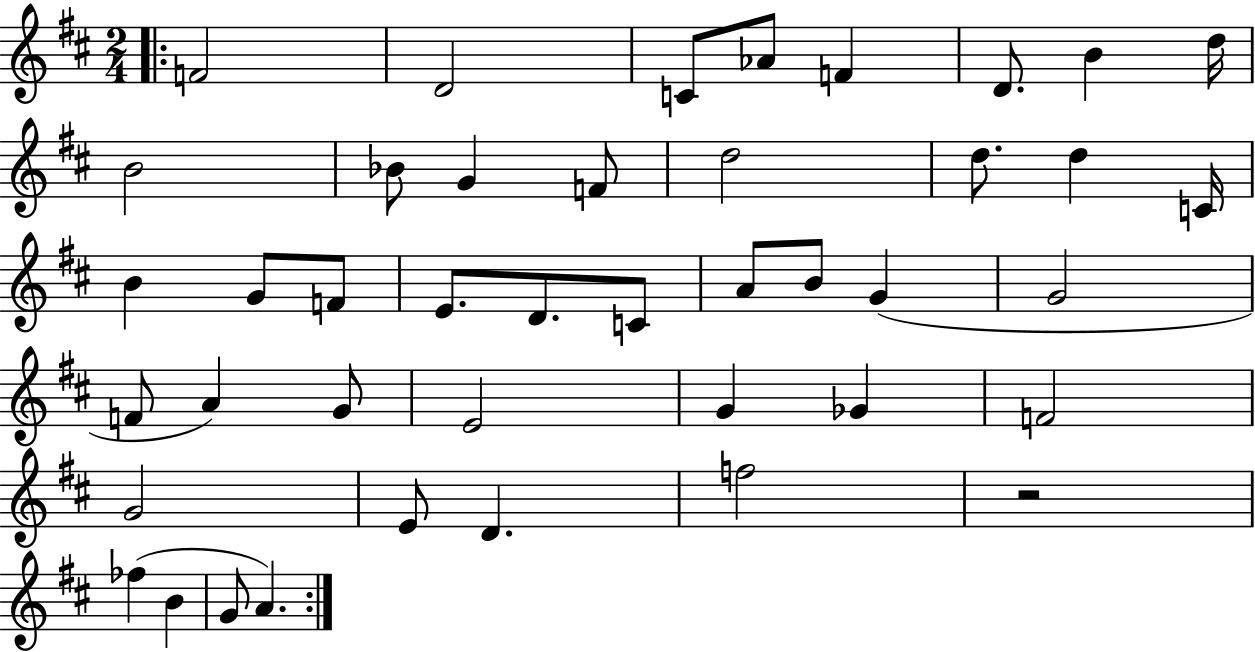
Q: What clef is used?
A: treble